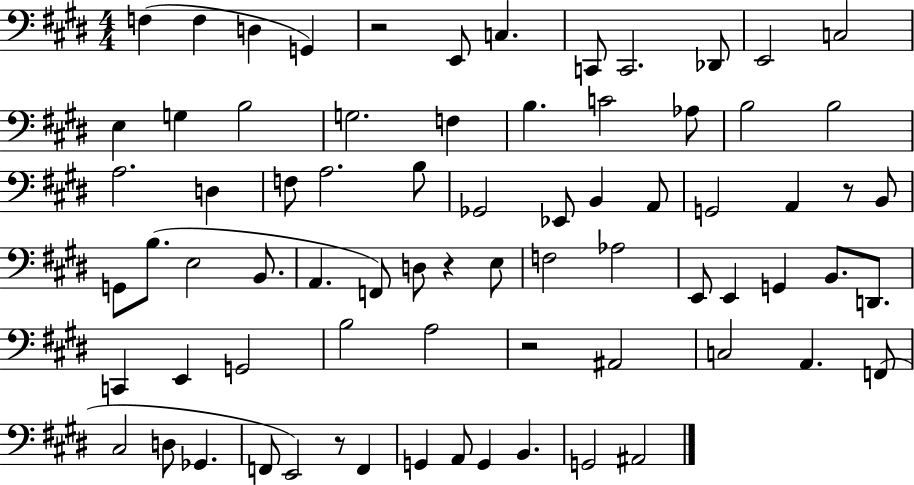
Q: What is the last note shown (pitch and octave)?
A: A#2